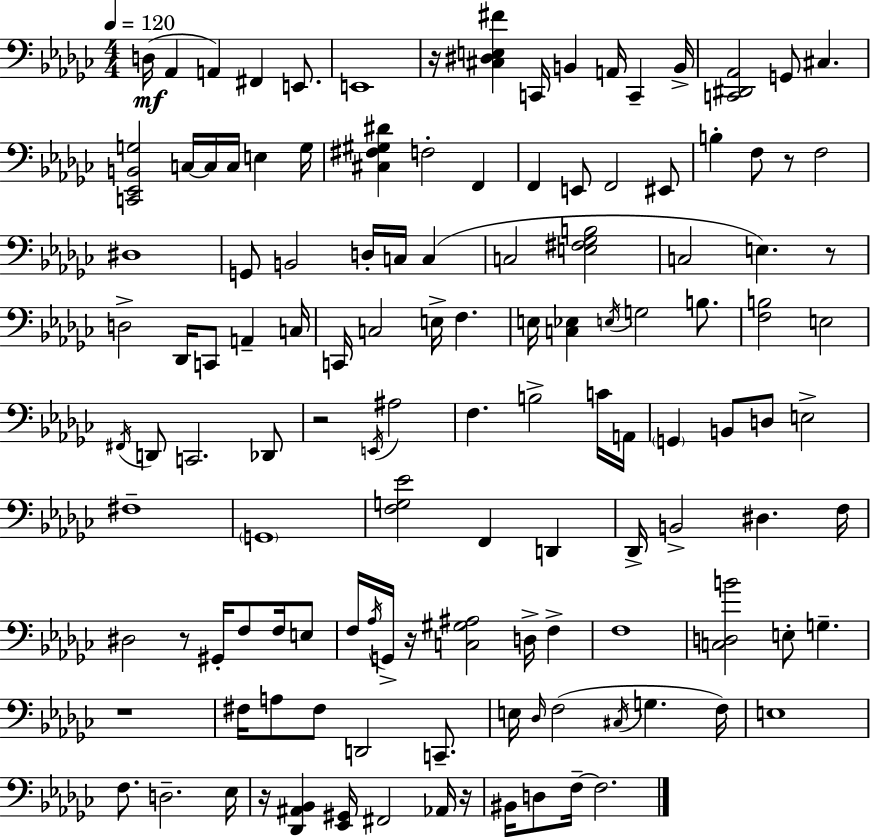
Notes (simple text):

D3/s Ab2/q A2/q F#2/q E2/e. E2/w R/s [C#3,D#3,E3,F#4]/q C2/s B2/q A2/s C2/q B2/s [C2,D#2,Ab2]/h G2/e C#3/q. [C2,Eb2,B2,G3]/h C3/s C3/s C3/s E3/q G3/s [C#3,F#3,G#3,D#4]/q F3/h F2/q F2/q E2/e F2/h E#2/e B3/q F3/e R/e F3/h D#3/w G2/e B2/h D3/s C3/s C3/q C3/h [E3,F#3,Gb3,B3]/h C3/h E3/q. R/e D3/h Db2/s C2/e A2/q C3/s C2/s C3/h E3/s F3/q. E3/s [C3,Eb3]/q {E3/s} G3/h B3/e. [F3,B3]/h E3/h {F#2/s} D2/e C2/h. Db2/e R/h {E2/s} A#3/h F3/q. B3/h C4/s A2/s G2/q B2/e D3/e E3/h F#3/w G2/w [F3,G3,Eb4]/h F2/q D2/q Db2/s B2/h D#3/q. F3/s D#3/h R/e G#2/s F3/e F3/s E3/e F3/s {Ab3/s} G2/s R/s [C3,G#3,A#3]/h D3/s F3/q F3/w [C3,D3,B4]/h E3/e G3/q. R/w F#3/s A3/e F#3/e D2/h C2/e. E3/s {Db3/s} F3/h {C#3/s} G3/q. F3/s E3/w F3/e. D3/h. Eb3/s R/s [Db2,A#2,Bb2]/q [Eb2,G#2]/s F#2/h Ab2/s R/s B#2/s D3/e F3/s F3/h.